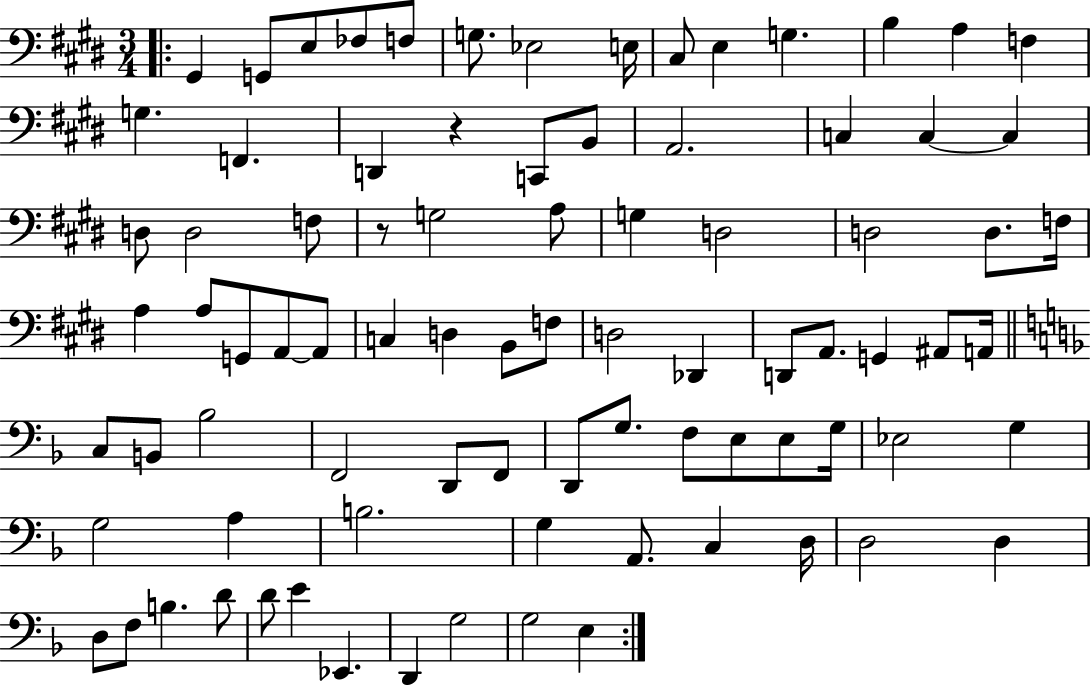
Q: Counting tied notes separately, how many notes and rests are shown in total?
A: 85